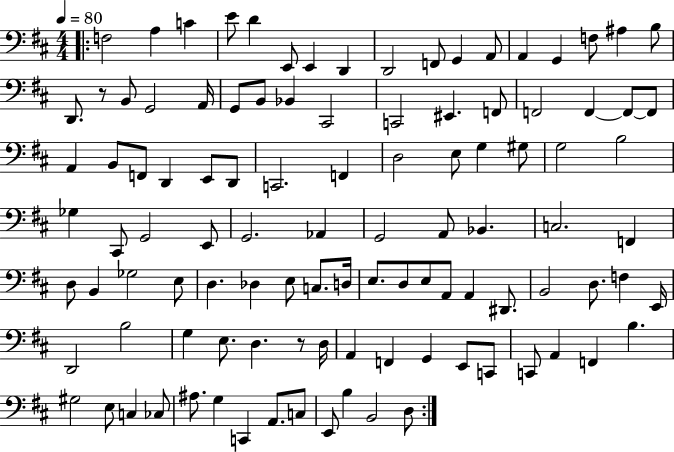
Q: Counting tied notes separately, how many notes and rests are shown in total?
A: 106